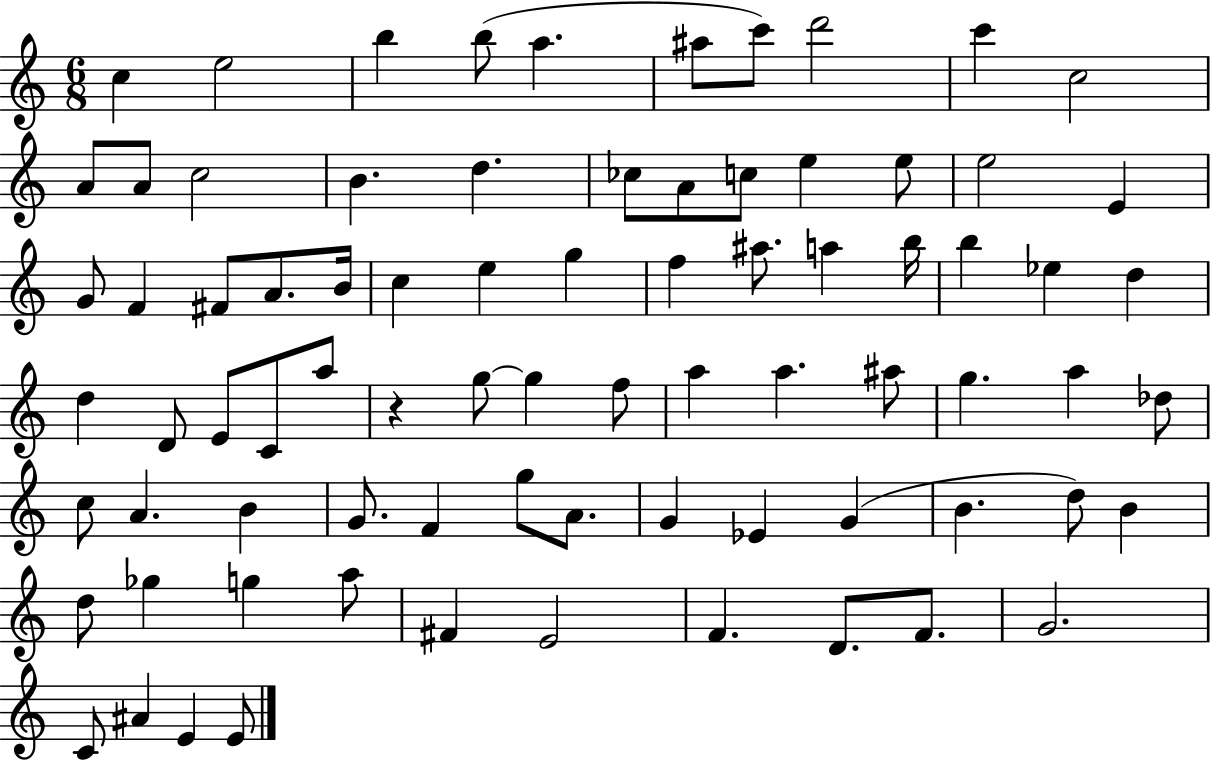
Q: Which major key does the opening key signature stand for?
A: C major